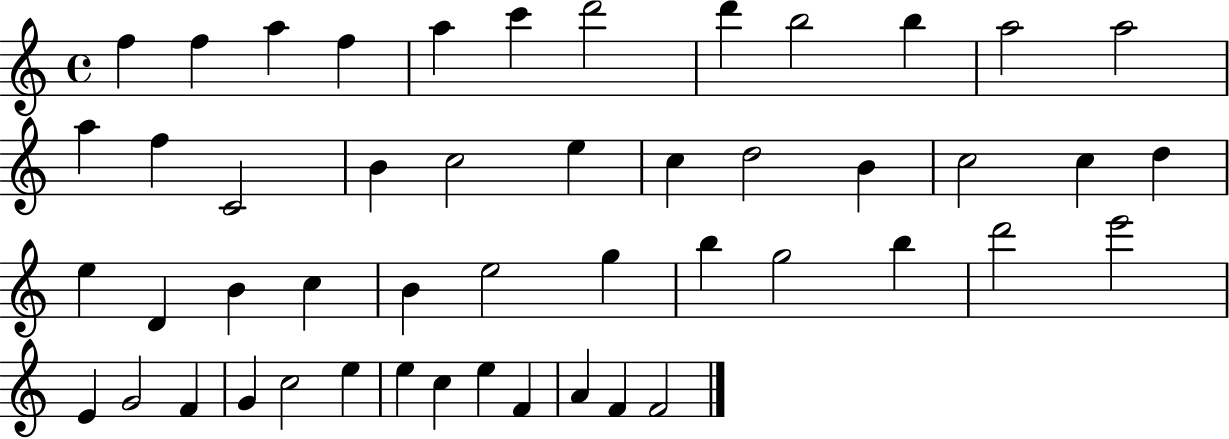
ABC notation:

X:1
T:
M:C
L:1/8
K:C
f2 f2 a2 f2 | a2 c'2 d'4 | d'2 b4 b2 | a4 a4 |
a2 f2 C4 | B2 c4 e2 | c2 d4 B2 | c4 c2 d2 |
e2 D2 B2 c2 | B2 e4 g2 | b2 g4 b2 | d'4 e'4 |
E2 G4 F2 | G2 c4 e2 | e2 c2 e2 F2 | A2 F2 F4 |]